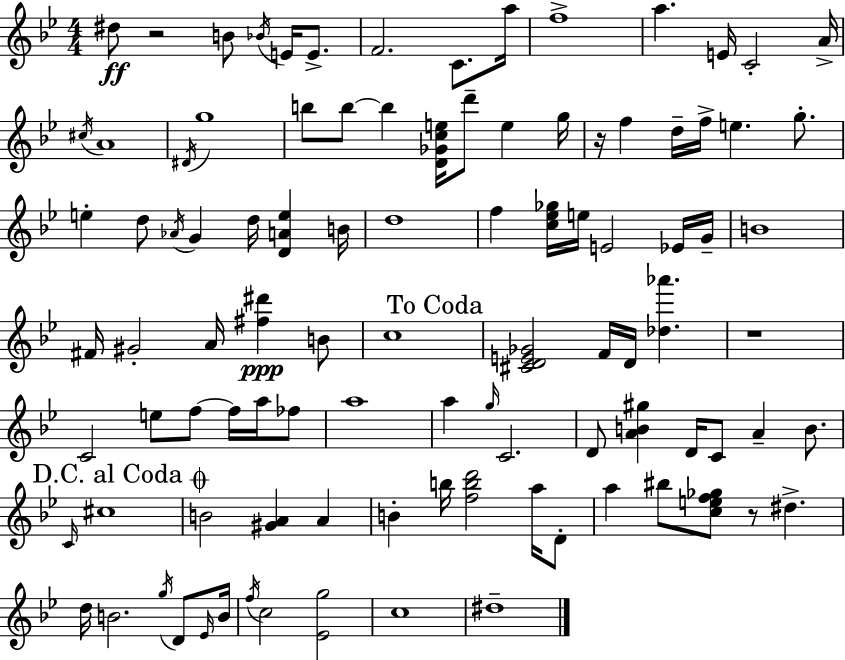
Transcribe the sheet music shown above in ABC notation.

X:1
T:
M:4/4
L:1/8
K:Bb
!ff!^d z4 =B {/_B/2} =E/2 !accent!=E3/2 | F6 C3/2 a/2 | !accent!f8 | a3 =E/2 .C4 !accent!A/2 |
{/^c/2} A8 | {/^D/2} g8 | =b =b- =b2 [D_Gc=e]/2 !tenuto!d' =e2 =g/2 | z/2 f2 !tenuto!d/2 !accent!f/2 =e3 .g3/2 |
.=e2 d {/_A/2} G2 d/2 [D=A=e]2 =B/2 | d8 | f2 [ce_g]/2 =e/2 =E4 _E/2 !tenuto!=G/2 | =B8 |
^F/2 .^G4 A/2 !ppp![^f^d']2 =B | c8 "^To Coda"| [^CD=E_G]4 F/2 D/2 [_d_a']3 | z8 |
C4 =e f- f/2 a/2 _f | a8 | a2 {g/2} C6 | D [A=B^g]2 D/2 C !tenuto!A2 =B3/2 |
{C/2} ^c8 "^D.C. al Coda"| !coda!=B4 [^GA]2 A2 | .=B2 =b/2 [f=bd']4 a/2 .D | a2 ^b [c=ef_g] z !accent!^d3 |
d/2 =B6 {/g/2} D {E/2} =B/2 | {/f/2} c4 [Eg]4 | c8 | !tenuto!^d8 |]